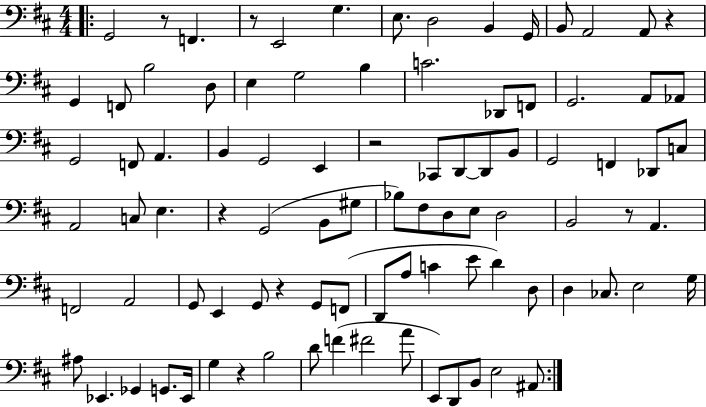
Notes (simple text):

G2/h R/e F2/q. R/e E2/h G3/q. E3/e. D3/h B2/q G2/s B2/e A2/h A2/e R/q G2/q F2/e B3/h D3/e E3/q G3/h B3/q C4/h. Db2/e F2/e G2/h. A2/e Ab2/e G2/h F2/e A2/q. B2/q G2/h E2/q R/h Cb2/e D2/e D2/e B2/e G2/h F2/q Db2/e C3/e A2/h C3/e E3/q. R/q G2/h B2/e G#3/e Bb3/e F#3/e D3/e E3/e D3/h B2/h R/e A2/q. F2/h A2/h G2/e E2/q G2/e R/q G2/e F2/e D2/e A3/e C4/q E4/e D4/q D3/e D3/q Cb3/e. E3/h G3/s A#3/e Eb2/q. Gb2/q G2/e. Eb2/s G3/q R/q B3/h D4/e F4/q F#4/h A4/e E2/e D2/e B2/e E3/h A#2/e